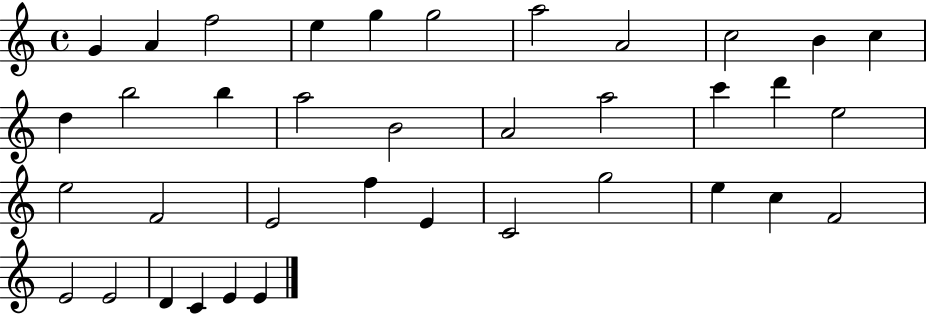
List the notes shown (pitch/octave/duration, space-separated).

G4/q A4/q F5/h E5/q G5/q G5/h A5/h A4/h C5/h B4/q C5/q D5/q B5/h B5/q A5/h B4/h A4/h A5/h C6/q D6/q E5/h E5/h F4/h E4/h F5/q E4/q C4/h G5/h E5/q C5/q F4/h E4/h E4/h D4/q C4/q E4/q E4/q